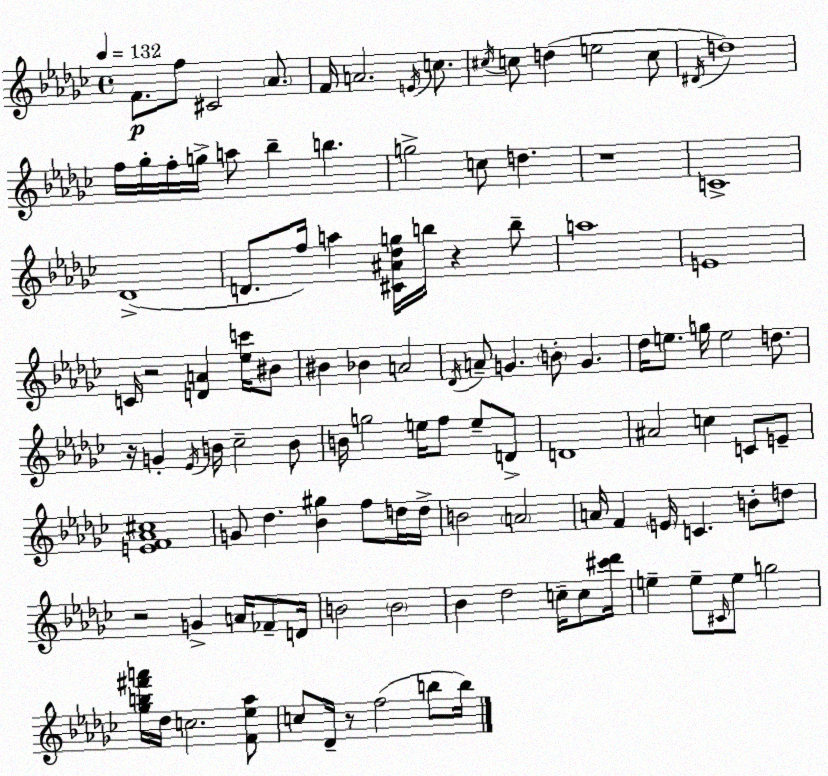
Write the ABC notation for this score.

X:1
T:
M:C
L:1/8
Q:1/4=132
K:Ebm
!p!F3/2 f ^C4 A3/2 | F/2 =A6 {/=E/2} =c3/2 | {/^c/2} =c (=d2 =e4 =c | {/^D/2} =d8) |
f/2 .g/2 .f/2 !accent!=g/2 =a !tenuto!b2 =b3 | !accent!=g4 =c =d3 | z8 | !accent!=C8 |
(!accent!D8 | =D3/2 f/2) =a2 [^C^A_d=g]/2 =b/2 z2 !tenuto!=b | =a8 | =E8 |
=C/2 z4 [=D=A]2 [e=c']/2 ^B | ^B2 _B2 =A4 | {/D/2} !tenuto!=A =G3 .=B =G3 | d/2 =e3/2 =g/2 =e4 =d3/2 |
z/2 .=G2 {/E/2} =B/2 !tenuto!c4 =B | =B/2 =g4 =e/2 f !tenuto!=e !accent!=D | =D8 | ^A4 =c2 =C !tenuto!=E |
[=EFA^c]8 | =G d3 [B^g]2 f =d/2 !accent!=d/2 | =B4 =A4 | =A/2 F2 =E/2 =C3 .=B =d |
z4 !accent!=G2 =A/2 !tenuto!_F =D/2 | =B4 =B4 | B2 d4 !tenuto!=c/2 =c [^c'd']/2 | !tenuto!=e2 !tenuto!=e {^C/2} =e =g4 |
[g=b^f'=a']/2 d/2 =c6 [=Fe_a] | =c !tenuto!D/2 z (f4 =b =b/2) |]